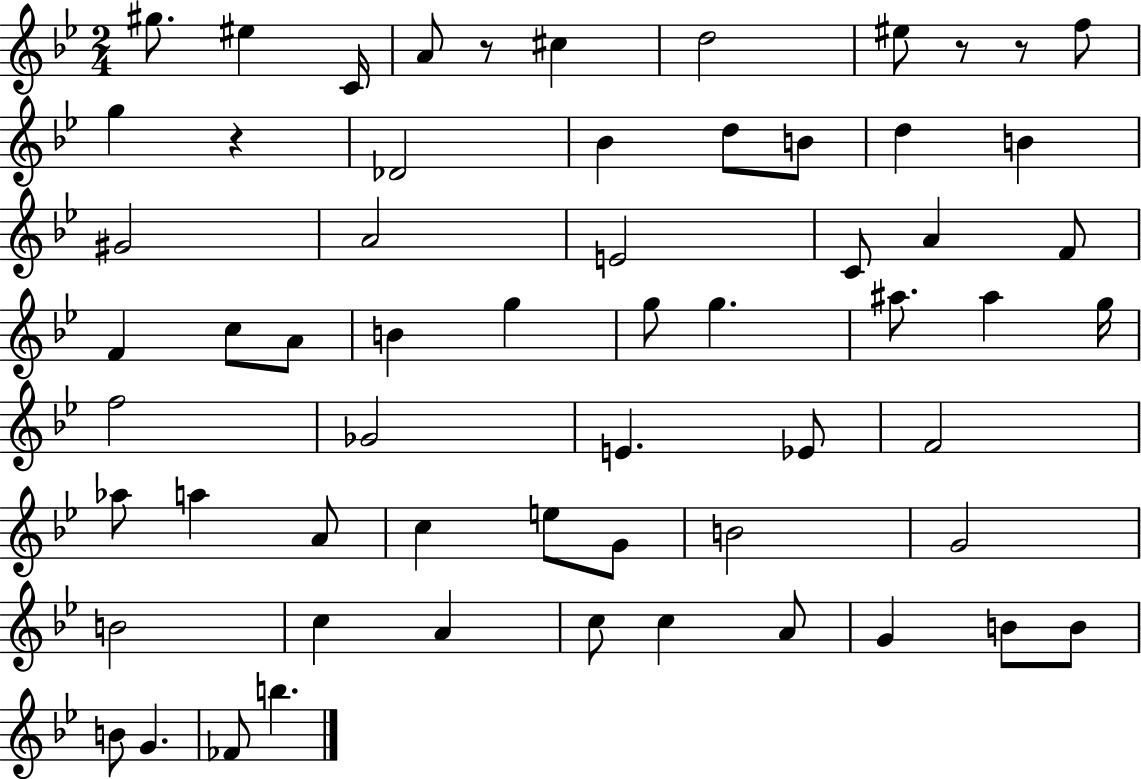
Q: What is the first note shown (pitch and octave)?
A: G#5